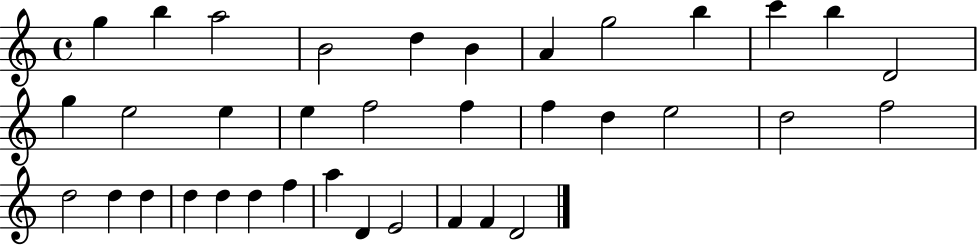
X:1
T:
M:C
L:1/8
K:C
g2 b2 a4 | B4 d2 B2 | A2 g4 b2 | c'2 b2 D4 |
g2 e4 e2 | e2 f4 f2 | f2 d2 e4 | d4 f4 |
d4 d2 d2 | d2 d2 d2 f2 | a2 D2 E4 | F2 F2 D4 |]